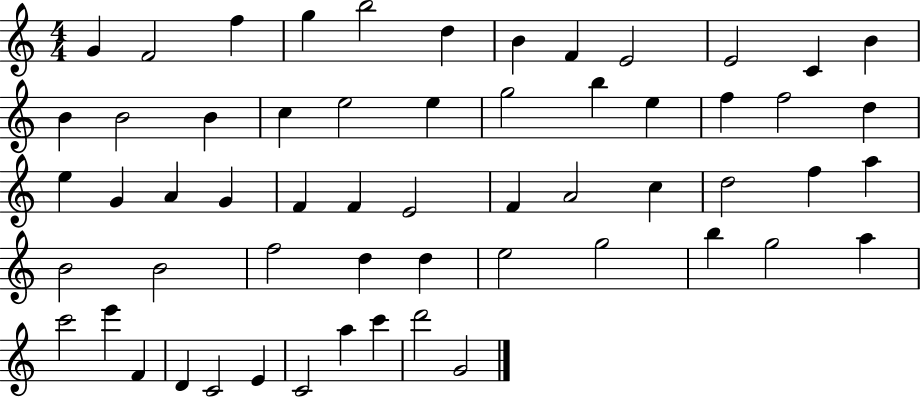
G4/q F4/h F5/q G5/q B5/h D5/q B4/q F4/q E4/h E4/h C4/q B4/q B4/q B4/h B4/q C5/q E5/h E5/q G5/h B5/q E5/q F5/q F5/h D5/q E5/q G4/q A4/q G4/q F4/q F4/q E4/h F4/q A4/h C5/q D5/h F5/q A5/q B4/h B4/h F5/h D5/q D5/q E5/h G5/h B5/q G5/h A5/q C6/h E6/q F4/q D4/q C4/h E4/q C4/h A5/q C6/q D6/h G4/h